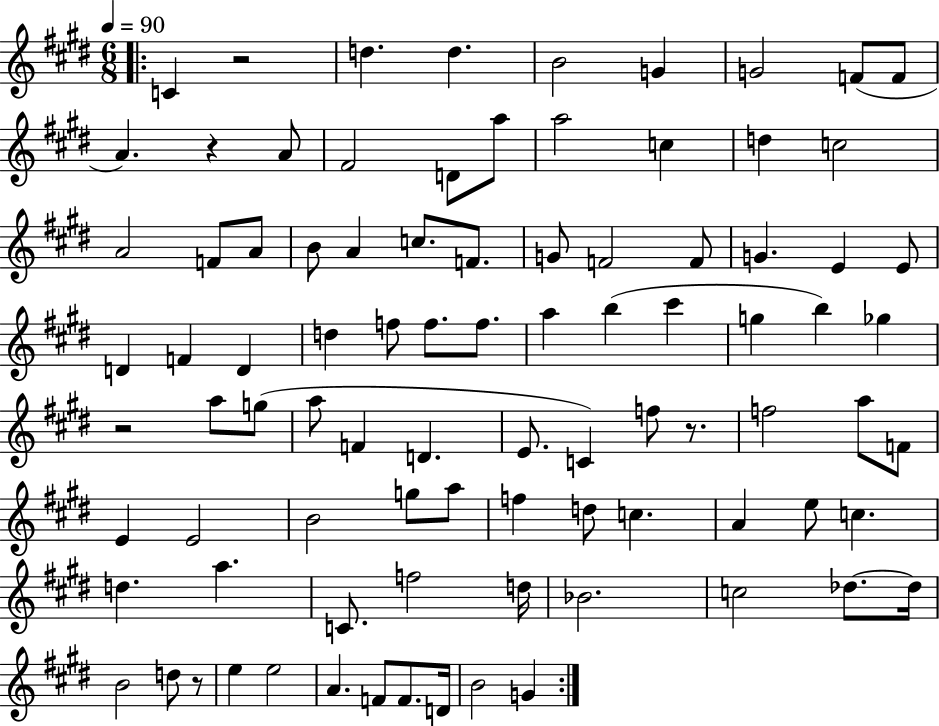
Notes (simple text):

C4/q R/h D5/q. D5/q. B4/h G4/q G4/h F4/e F4/e A4/q. R/q A4/e F#4/h D4/e A5/e A5/h C5/q D5/q C5/h A4/h F4/e A4/e B4/e A4/q C5/e. F4/e. G4/e F4/h F4/e G4/q. E4/q E4/e D4/q F4/q D4/q D5/q F5/e F5/e. F5/e. A5/q B5/q C#6/q G5/q B5/q Gb5/q R/h A5/e G5/e A5/e F4/q D4/q. E4/e. C4/q F5/e R/e. F5/h A5/e F4/e E4/q E4/h B4/h G5/e A5/e F5/q D5/e C5/q. A4/q E5/e C5/q. D5/q. A5/q. C4/e. F5/h D5/s Bb4/h. C5/h Db5/e. Db5/s B4/h D5/e R/e E5/q E5/h A4/q. F4/e F4/e. D4/s B4/h G4/q